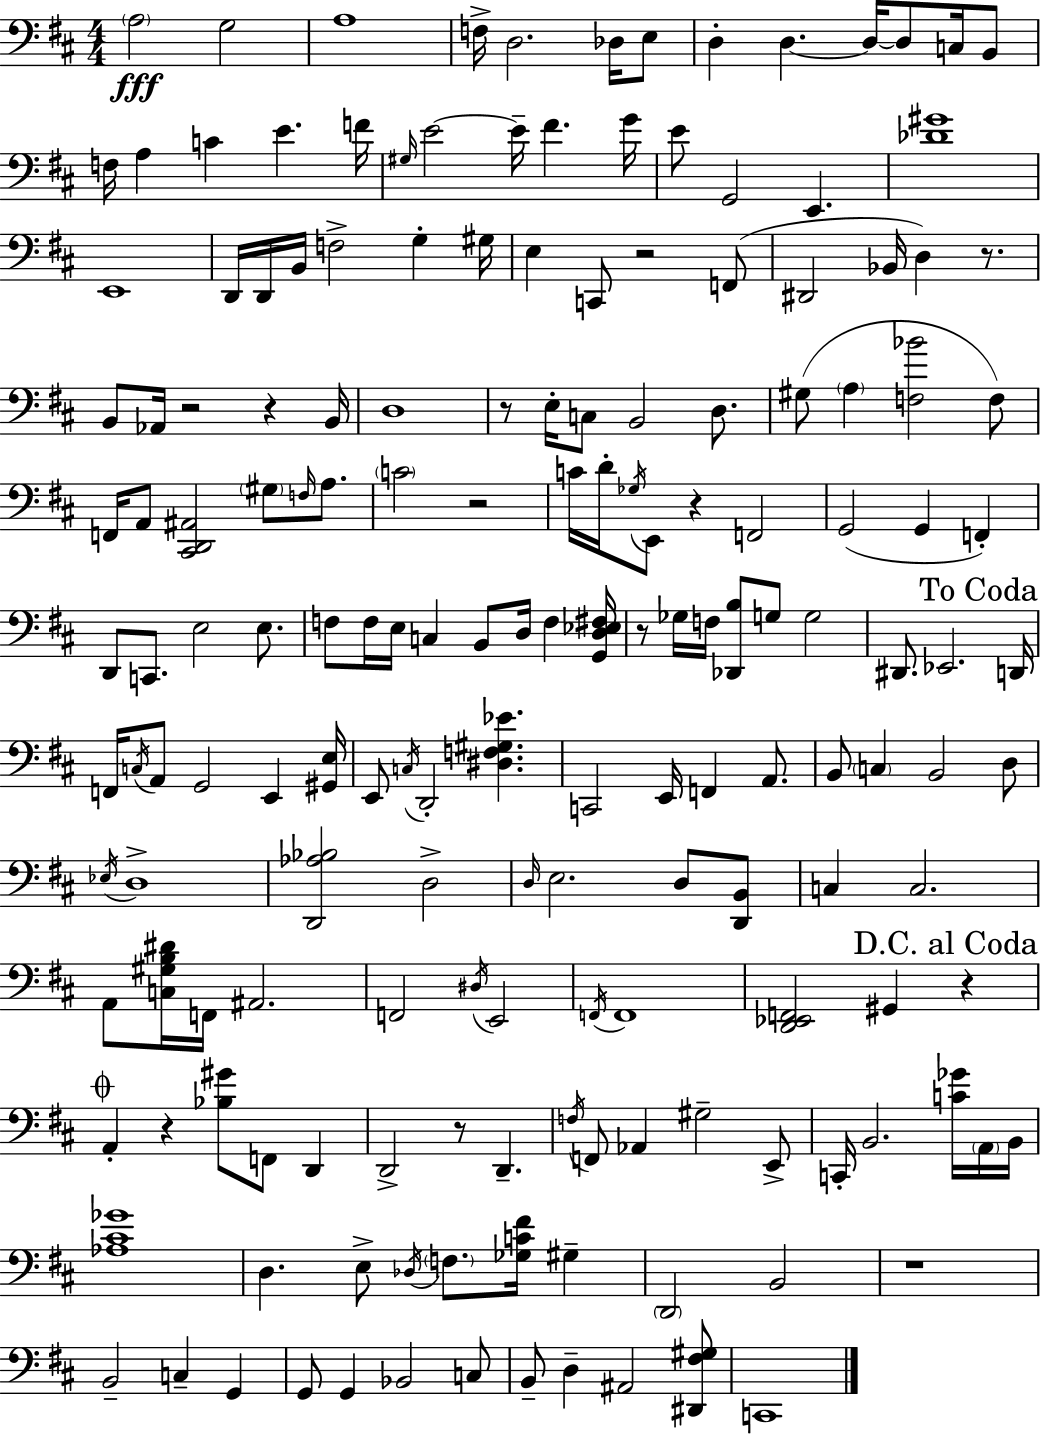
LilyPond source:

{
  \clef bass
  \numericTimeSignature
  \time 4/4
  \key d \major
  \parenthesize a2\fff g2 | a1 | f16-> d2. des16 e8 | d4-. d4.~ d16~ d8 c16 b,8 | \break f16 a4 c'4 e'4. f'16 | \grace { gis16 } e'2~ e'16-- fis'4. g'16 | e'8 g,2 e,4. | <des' gis'>1 | \break e,1 | d,16 d,16 b,16 f2-> g4-. gis16 | e4 c,8 r2 f,8( | dis,2 bes,16 d4) r8. | \break b,8 aes,16 r2 r4 b,16 | d1 | r8 e16-. c8 b,2 d8. | gis8( \parenthesize a4 <f bes'>2 f8) | \break f,16 a,8 <cis, d, ais,>2 \parenthesize gis8 \grace { f16 } a8. | \parenthesize c'2 r2 | c'16 d'16-. \acciaccatura { ges16 } e,8 r4 f,2 | g,2( g,4 f,4-.) | \break d,8 c,8. e2 e8. | f8 f16 e16 c4 b,8 d16 f4 <g, d ees fis>16 | r8 ges16 f16 <des, b>8 g8 g2 | dis,8. ees,2. d,16 | \break \once \override Score.RehearsalMark.break-visibility = #begin-of-line-invisible \once \override Score.RehearsalMark.self-alignment-X = #RIGHT \mark "To Coda" f,16 \acciaccatura { c16 } a,8 g,2 e,4 <gis, e>16 | e,8 \acciaccatura { c16 } d,2-. <dis f gis ees'>4. | c,2 e,16 f,4 a,8. | b,8 \parenthesize c4 b,2 d8 | \break \acciaccatura { ees16 } d1-> | <d, aes bes>2 d2-> | \grace { d16 } e2. d8 <d, b,>8 | c4 c2. | \break a,8 <c gis b dis'>16 f,16 ais,2. | f,2 \acciaccatura { dis16 } e,2 | \acciaccatura { f,16 } f,1 | <d, ees, f,>2 gis,4 r4 | \break \once \override Score.RehearsalMark.break-visibility = #begin-of-line-invisible \once \override Score.RehearsalMark.self-alignment-X = #RIGHT \mark "D.C. al Coda" <>^\markup { \musicglyph "scripts.coda" } a,4-. r4 <bes gis'>8 f,8 d,4 | d,2-> r8 d,4.-- | \acciaccatura { f16 } f,8 aes,4 gis2-- e,8-> | c,16-. b,2. <c' ges'>16 \parenthesize a,16 b,16 | \break <aes cis' ges'>1 | d4. e8-> \acciaccatura { des16 } \parenthesize f8. <ges c' fis'>16 gis4-- | \parenthesize d,2 b,2 | r1 | \break b,2-- c4-- g,4 | g,8 g,4 bes,2 c8 | b,8-- d4-- ais,2 <dis, fis gis>8 | c,1 | \break \bar "|."
}